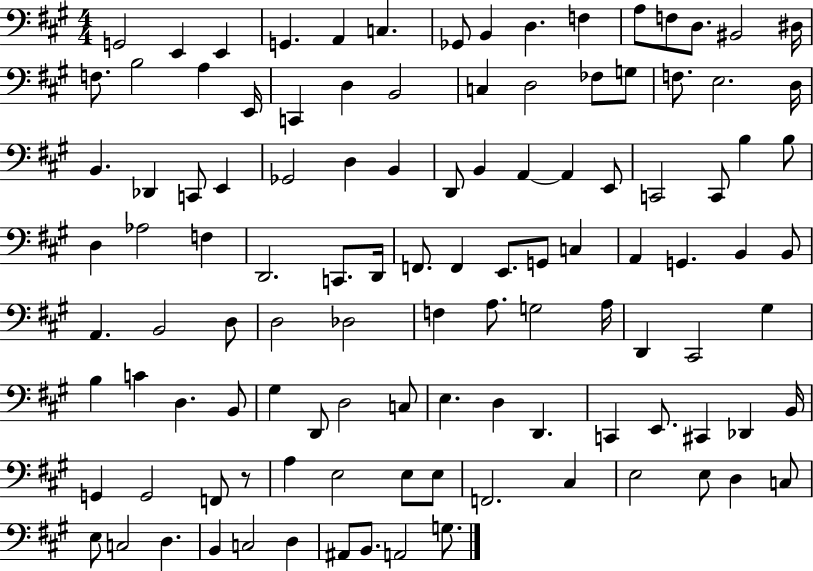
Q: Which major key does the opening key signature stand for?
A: A major